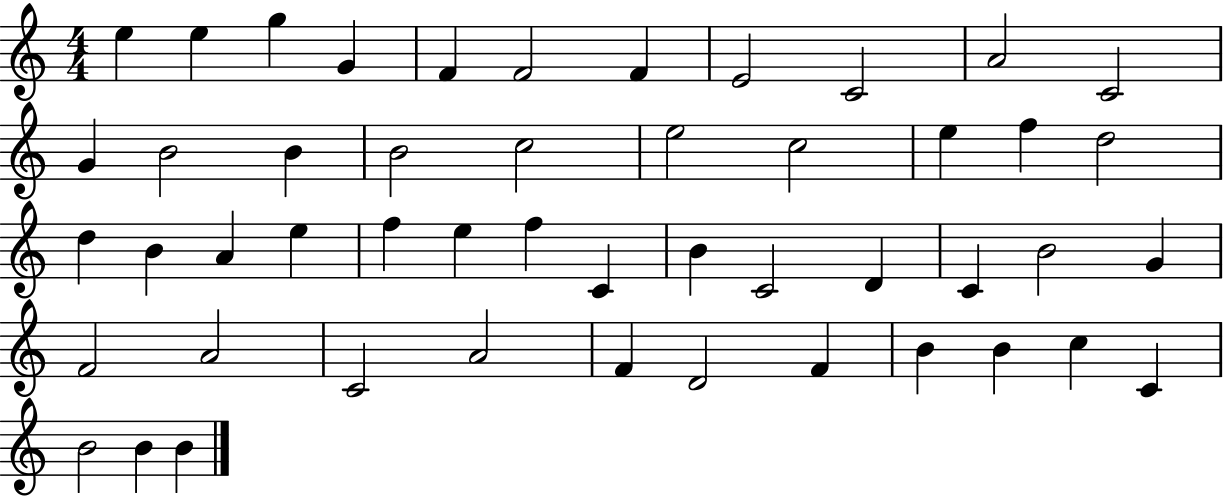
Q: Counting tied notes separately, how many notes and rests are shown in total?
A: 49